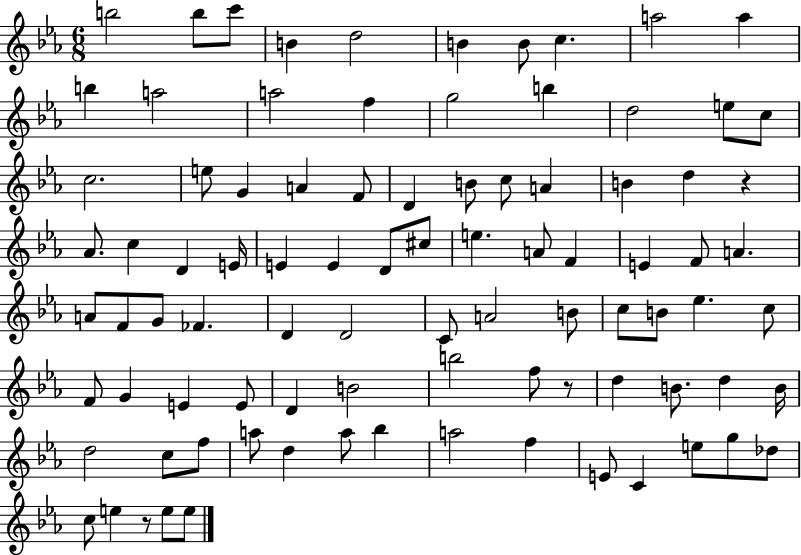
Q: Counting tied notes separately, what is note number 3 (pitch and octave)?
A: C6